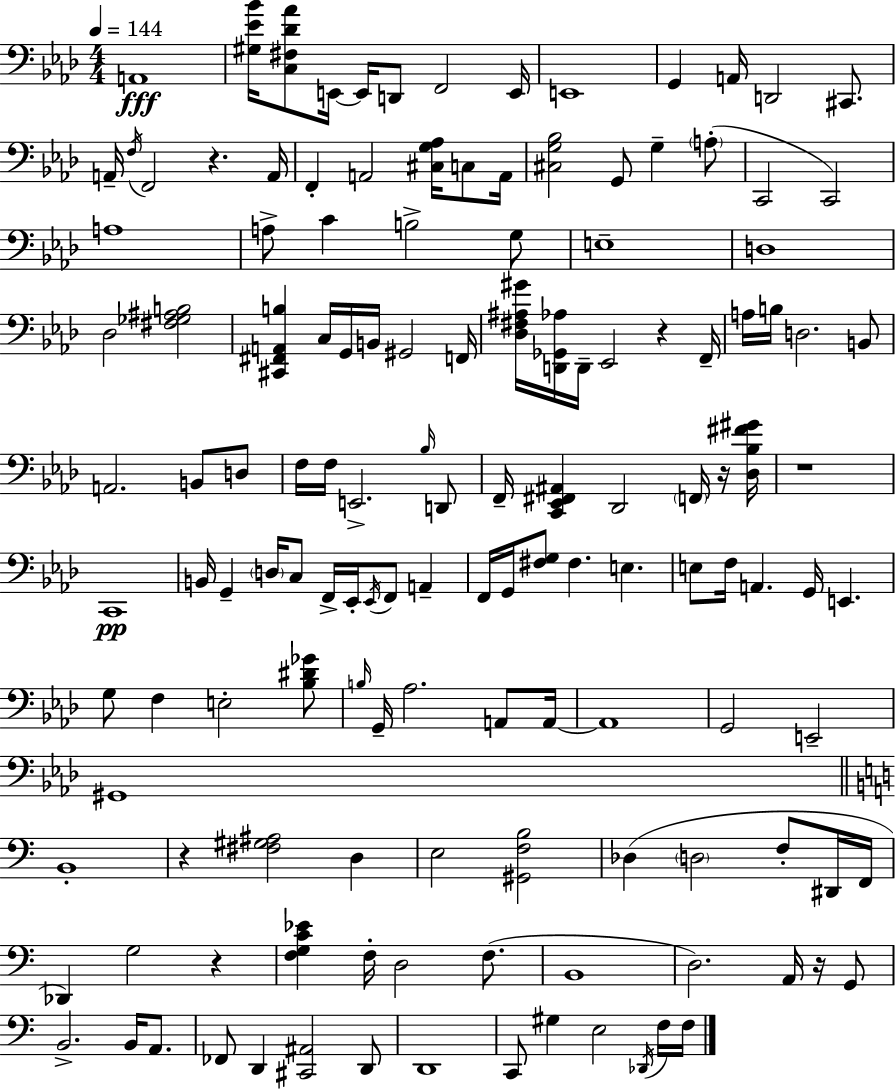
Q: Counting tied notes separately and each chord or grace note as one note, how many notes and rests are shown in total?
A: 139